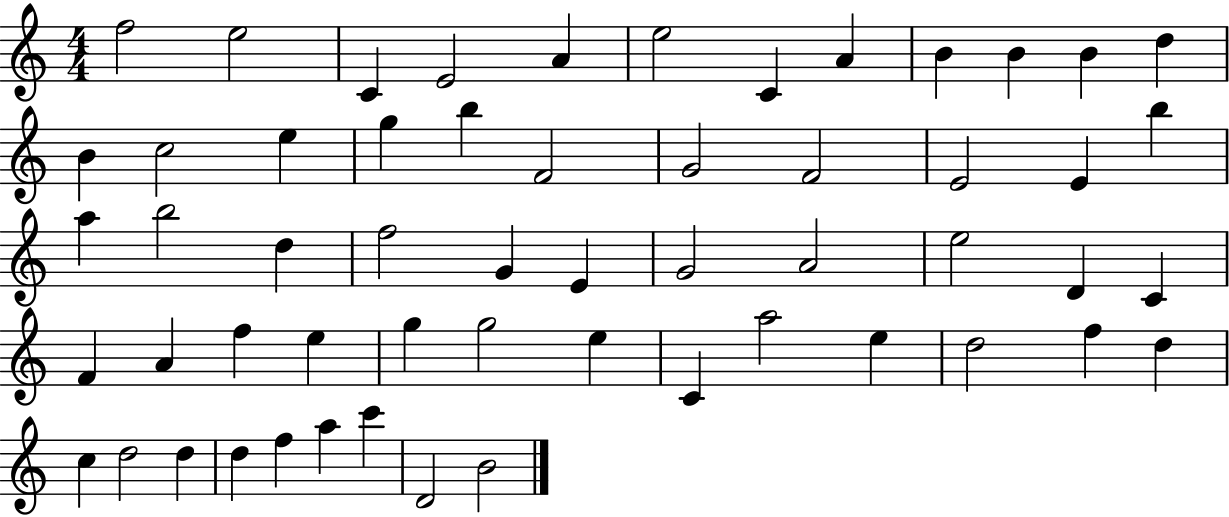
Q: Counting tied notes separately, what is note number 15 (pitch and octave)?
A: E5